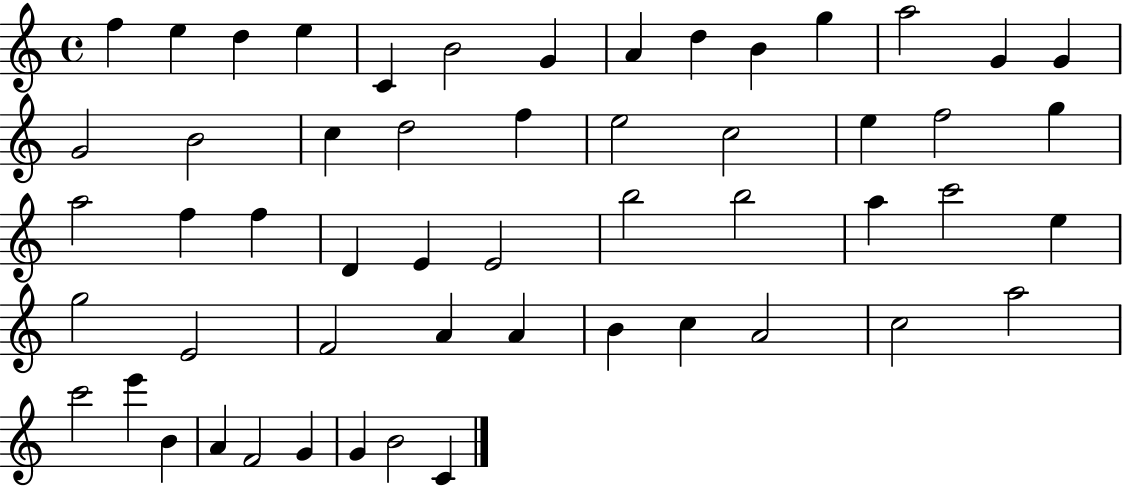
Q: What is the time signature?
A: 4/4